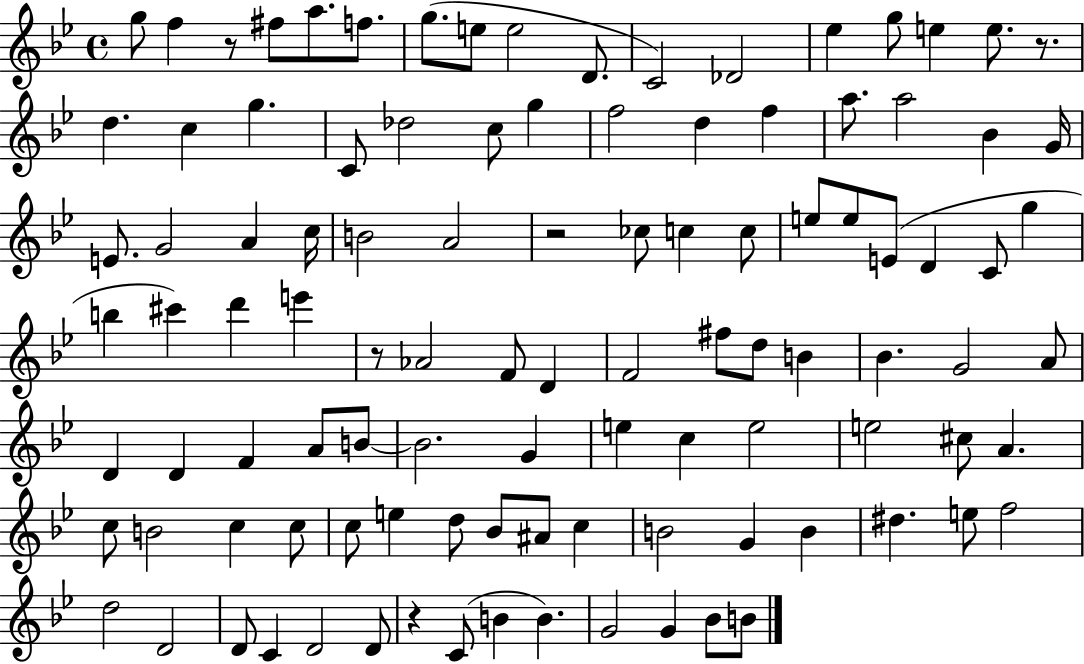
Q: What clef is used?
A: treble